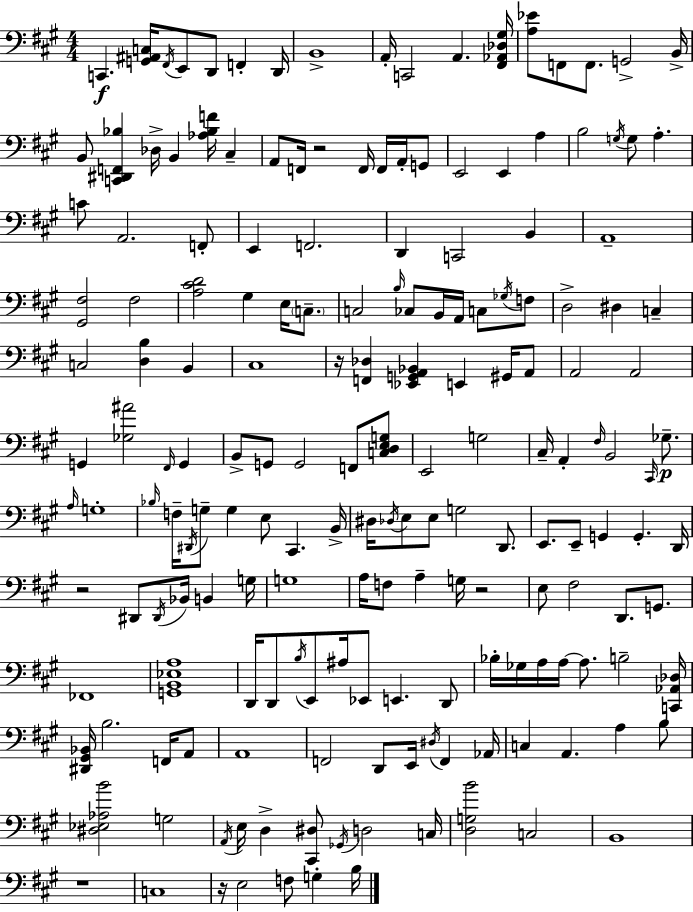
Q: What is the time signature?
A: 4/4